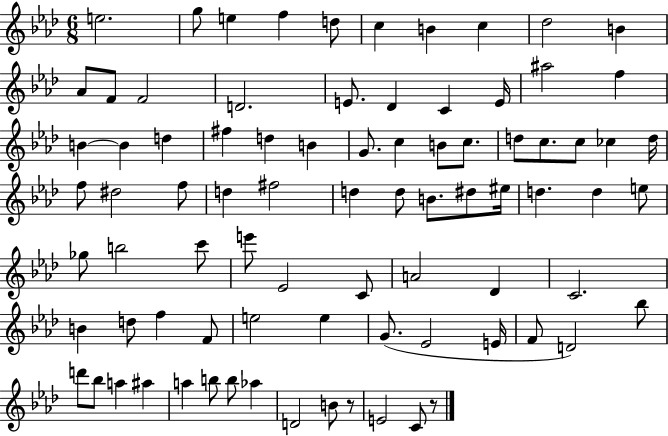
X:1
T:
M:6/8
L:1/8
K:Ab
=e6 | g =e2 f2 =d | c2 =B2 c2 | d4 =B2 |
A F F4 | =D6 | =E3/2 D2 C2 =E/2 | ^a4 f2 |
=B2- =B2 =d2 | ^f2 =d2 =B2 | G3/2 c2 =B c3/2 | =d c3/2 c _c2 =d/2 |
f ^d4 f | =d2 ^f4 | =d2 =d =B3/2 ^d ^e/2 | =d3 =d2 =e |
_g =b4 c' | =e' _E4 C | =A4 D2 | C6 |
=B2 =d f2 F | =e4 =e2 | (G3/2 E4 =E/2 | F =D4) b |
=d' b =a2 ^a2 | =a2 =b =b _a2 | =D4 =B z | =E4 C z |]